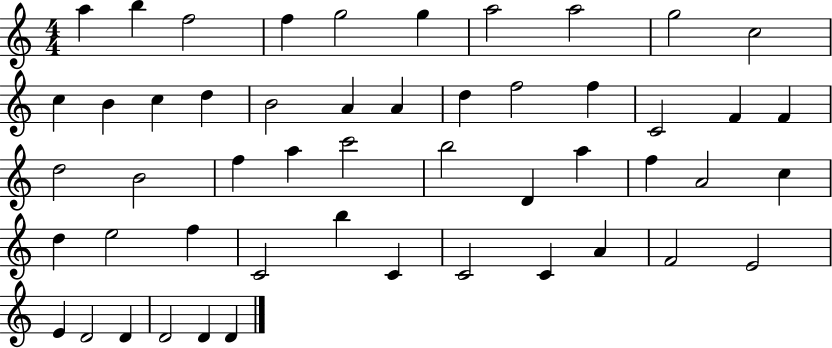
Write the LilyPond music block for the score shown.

{
  \clef treble
  \numericTimeSignature
  \time 4/4
  \key c \major
  a''4 b''4 f''2 | f''4 g''2 g''4 | a''2 a''2 | g''2 c''2 | \break c''4 b'4 c''4 d''4 | b'2 a'4 a'4 | d''4 f''2 f''4 | c'2 f'4 f'4 | \break d''2 b'2 | f''4 a''4 c'''2 | b''2 d'4 a''4 | f''4 a'2 c''4 | \break d''4 e''2 f''4 | c'2 b''4 c'4 | c'2 c'4 a'4 | f'2 e'2 | \break e'4 d'2 d'4 | d'2 d'4 d'4 | \bar "|."
}